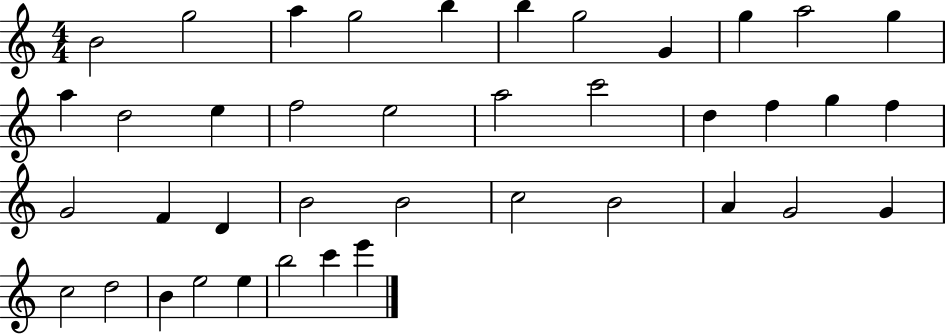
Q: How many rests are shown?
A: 0